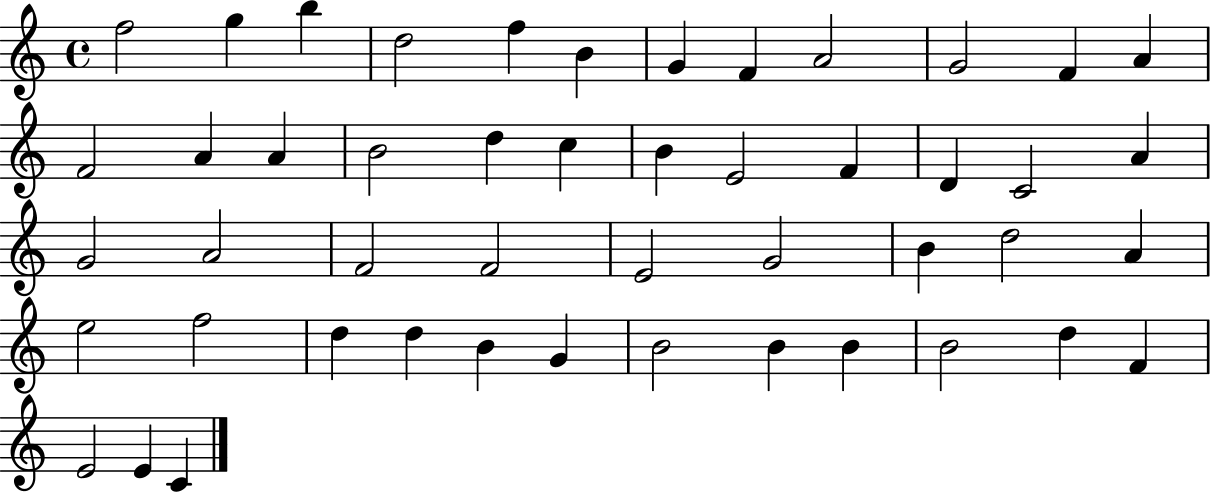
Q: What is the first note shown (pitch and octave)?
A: F5